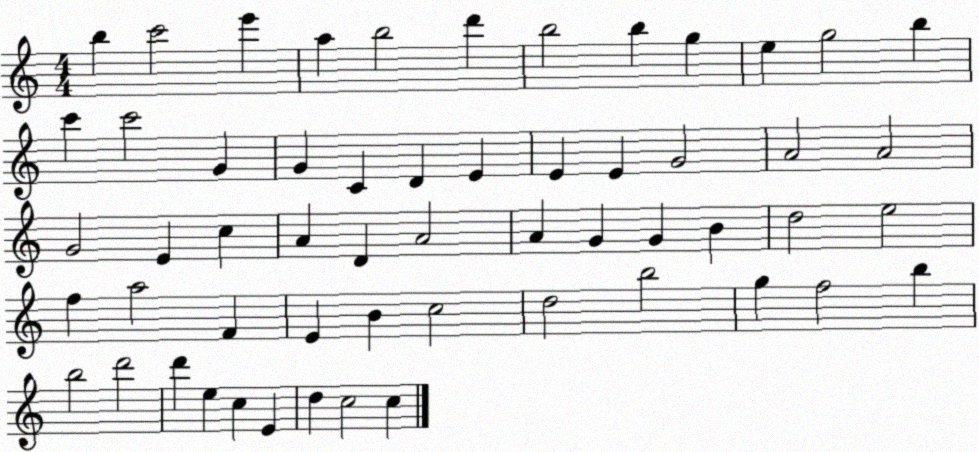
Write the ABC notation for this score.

X:1
T:
M:4/4
L:1/8
K:C
b2 c'4 e'2 | a2 b4 d'2 | b4 b2 g2 | e2 g4 b2 |
c'2 c'4 G2 | G2 C2 D2 E2 | E2 E2 G4 | A4 A4 |
G4 E2 c2 | A2 D2 A4 | A2 G2 G2 B2 | d4 e4 |
f2 a4 F2 | E2 B2 c4 | d4 b4 | g2 f4 b2 |
b4 d'4 | d'2 e2 c2 E2 | d2 c4 c2 |]